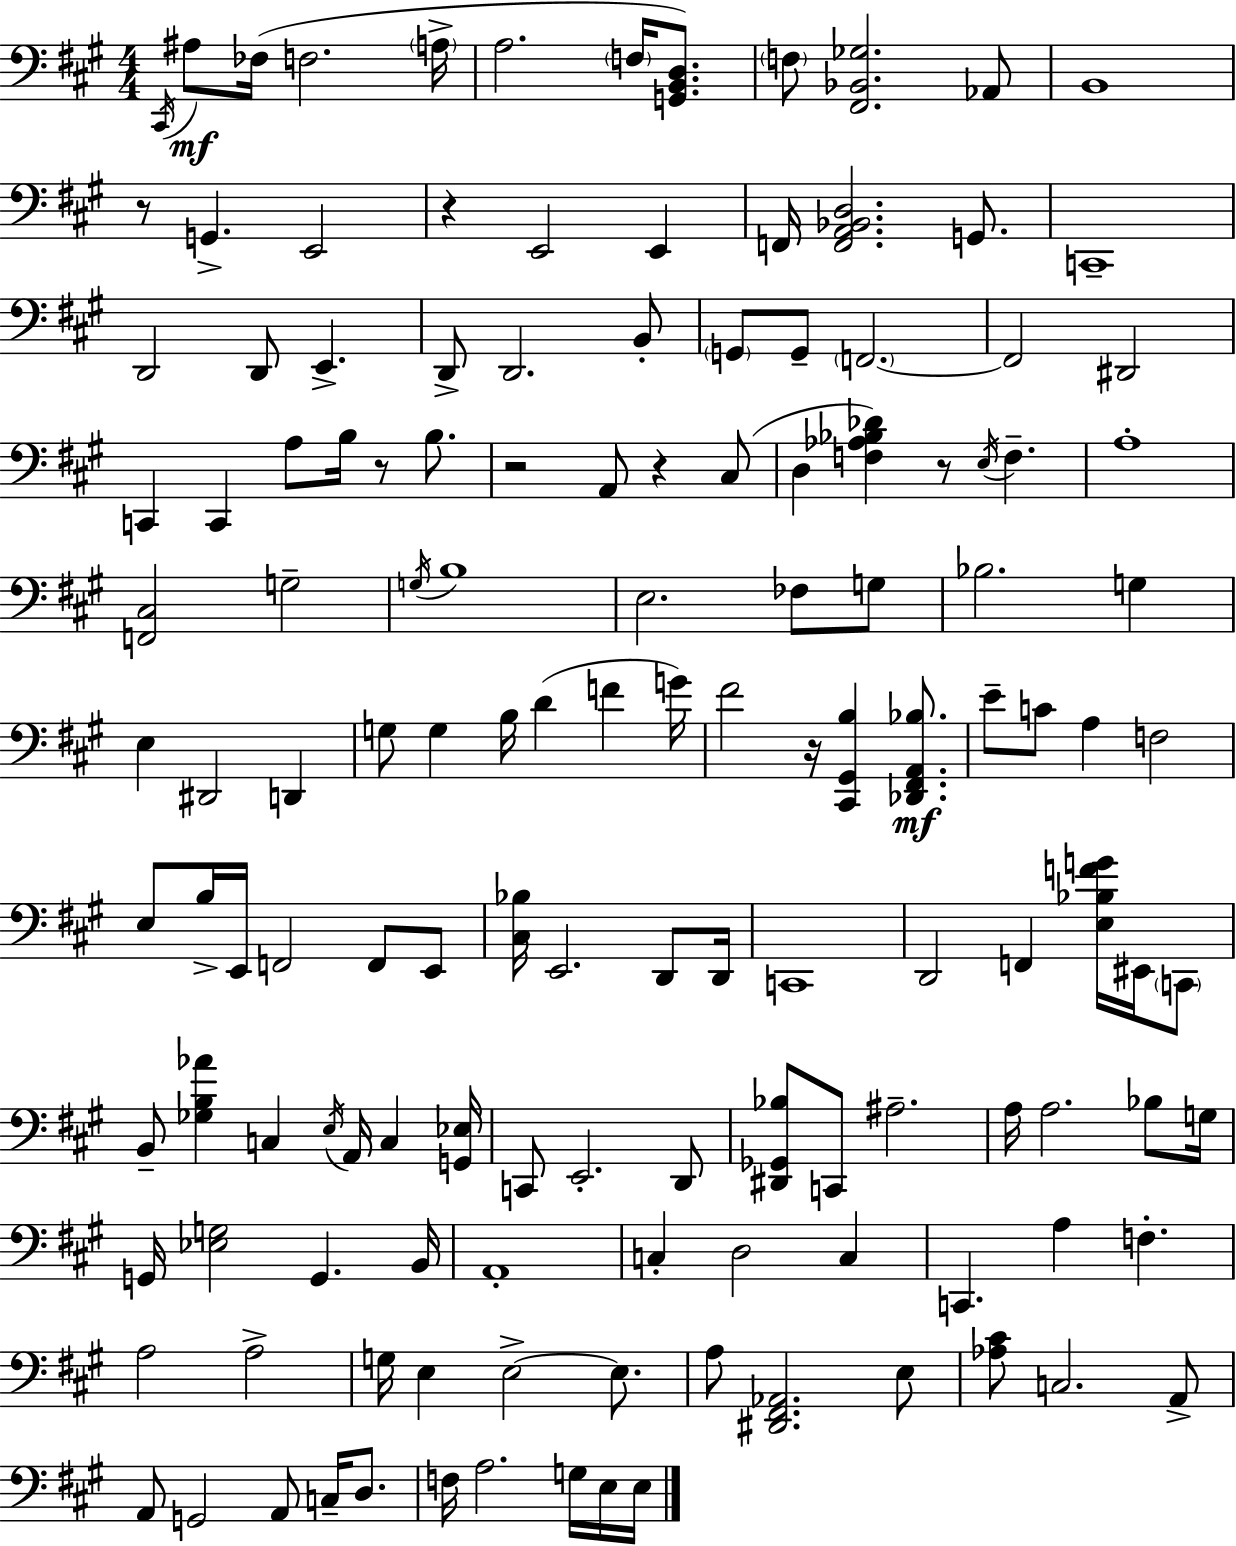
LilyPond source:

{
  \clef bass
  \numericTimeSignature
  \time 4/4
  \key a \major
  \acciaccatura { cis,16 }\mf ais8 fes16( f2. \parenthesize a16-> | a2. \parenthesize f16 <g, b, d>8.) | \parenthesize f8 <fis, bes, ges>2. aes,8 | b,1 | \break r8 g,4.-> e,2 | r4 e,2 e,4 | f,16 <f, a, bes, d>2. g,8. | c,1-- | \break d,2 d,8 e,4.-> | d,8-> d,2. b,8-. | \parenthesize g,8 g,8-- \parenthesize f,2.~ | f,2 dis,2 | \break c,4 c,4 a8 b16 r8 b8. | r2 a,8 r4 cis8( | d4 <f aes bes des'>4) r8 \acciaccatura { e16 } f4.-- | a1-. | \break <f, cis>2 g2-- | \acciaccatura { g16 } b1 | e2. fes8 g8 | bes2. g4 | \break e4 dis,2 d,4 | g8 g4 b16 d'4( f'4 g'16) | fis'2 r16 <cis, gis, b>4 <des, fis, a, bes>8.\mf | e'8-- c'8 a4 f2 | \break e8 b16-> e,16 f,2 f,8 e,8 | <cis bes>16 e,2. d,8 d,16 | c,1 | d,2 f,4 <e bes f' g'>16 eis,16 \parenthesize c,8 | \break b,8-- <ges b aes'>4 c4 \acciaccatura { e16 } a,16 c4 <g, ees>16 | c,8 e,2.-. d,8 | <dis, ges, bes>8 c,8 ais2.-- | a16 a2. bes8 g16 | \break g,16 <ees g>2 g,4. b,16 | a,1-. | c4-. d2 c4 | c,4. a4 f4.-. | \break a2 a2-> | g16 e4 e2->~ e8. | a8 <dis, fis, aes,>2. e8 | <aes cis'>8 c2. a,8-> | \break a,8 g,2 a,8 c16-- d8. | f16 a2. g16 e16 e16 | \bar "|."
}